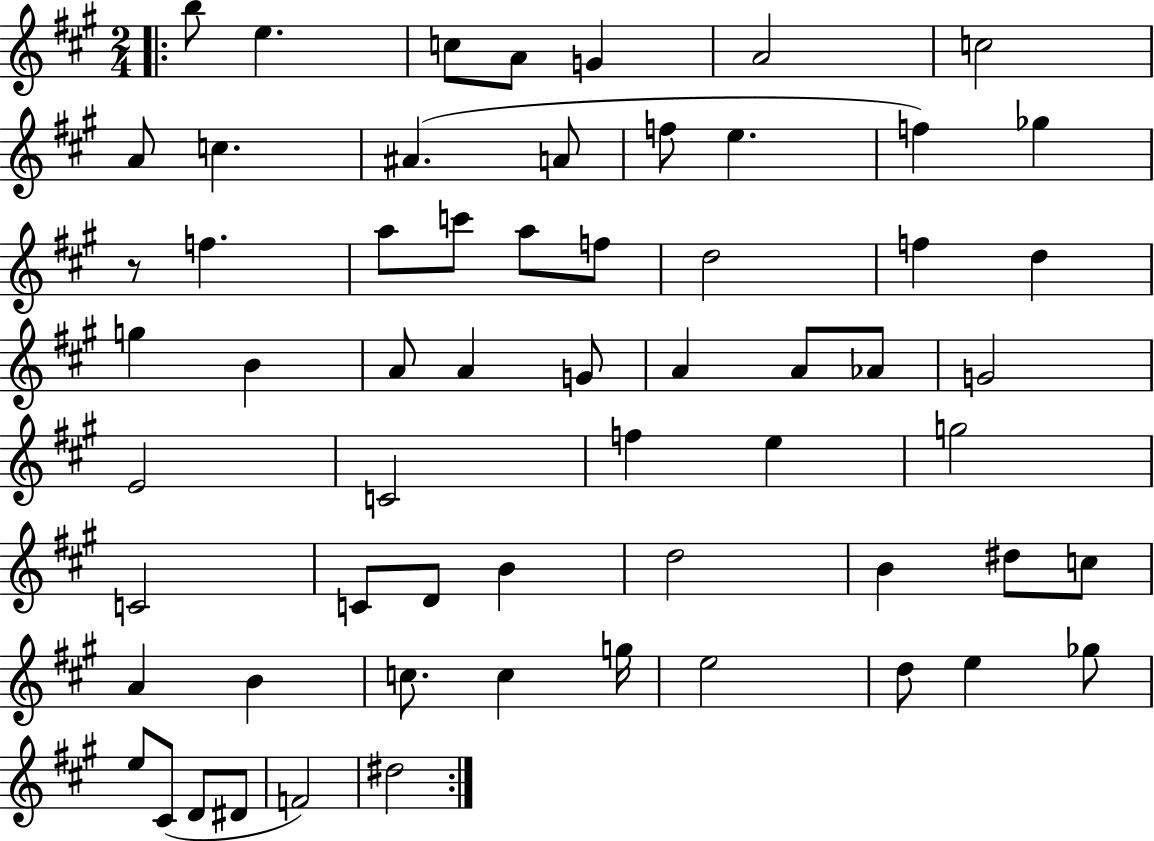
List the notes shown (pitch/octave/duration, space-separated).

B5/e E5/q. C5/e A4/e G4/q A4/h C5/h A4/e C5/q. A#4/q. A4/e F5/e E5/q. F5/q Gb5/q R/e F5/q. A5/e C6/e A5/e F5/e D5/h F5/q D5/q G5/q B4/q A4/e A4/q G4/e A4/q A4/e Ab4/e G4/h E4/h C4/h F5/q E5/q G5/h C4/h C4/e D4/e B4/q D5/h B4/q D#5/e C5/e A4/q B4/q C5/e. C5/q G5/s E5/h D5/e E5/q Gb5/e E5/e C#4/e D4/e D#4/e F4/h D#5/h